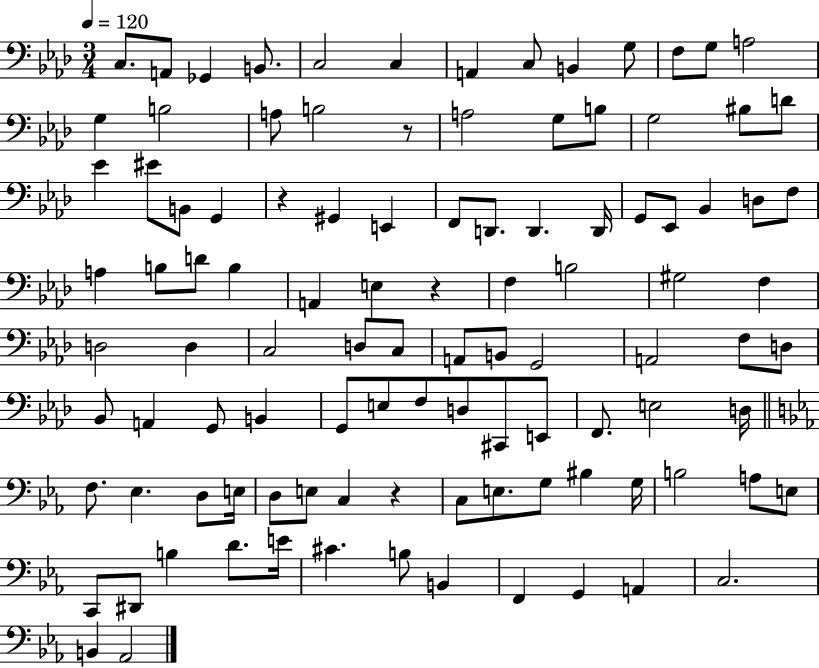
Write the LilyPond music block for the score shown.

{
  \clef bass
  \numericTimeSignature
  \time 3/4
  \key aes \major
  \tempo 4 = 120
  c8. a,8 ges,4 b,8. | c2 c4 | a,4 c8 b,4 g8 | f8 g8 a2 | \break g4 b2 | a8 b2 r8 | a2 g8 b8 | g2 bis8 d'8 | \break ees'4 eis'8 b,8 g,4 | r4 gis,4 e,4 | f,8 d,8. d,4. d,16 | g,8 ees,8 bes,4 d8 f8 | \break a4 b8 d'8 b4 | a,4 e4 r4 | f4 b2 | gis2 f4 | \break d2 d4 | c2 d8 c8 | a,8 b,8 g,2 | a,2 f8 d8 | \break bes,8 a,4 g,8 b,4 | g,8 e8 f8 d8 cis,8 e,8 | f,8. e2 d16 | \bar "||" \break \key c \minor f8. ees4. d8 e16 | d8 e8 c4 r4 | c8 e8. g8 bis4 g16 | b2 a8 e8 | \break c,8 dis,8 b4 d'8. e'16 | cis'4. b8 b,4 | f,4 g,4 a,4 | c2. | \break b,4 aes,2 | \bar "|."
}